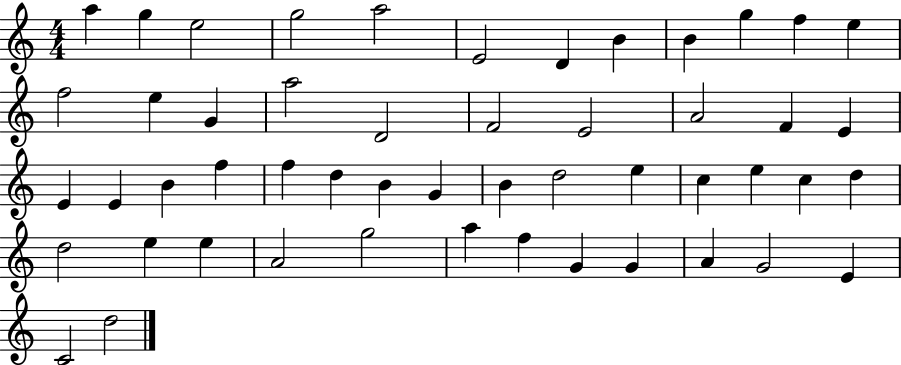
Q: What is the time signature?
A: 4/4